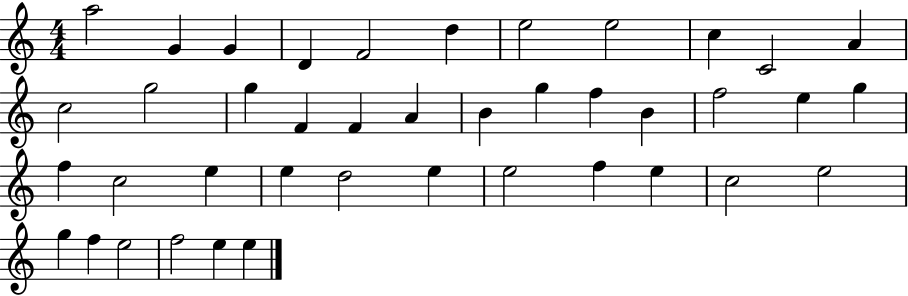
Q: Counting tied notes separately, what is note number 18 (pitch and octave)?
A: B4